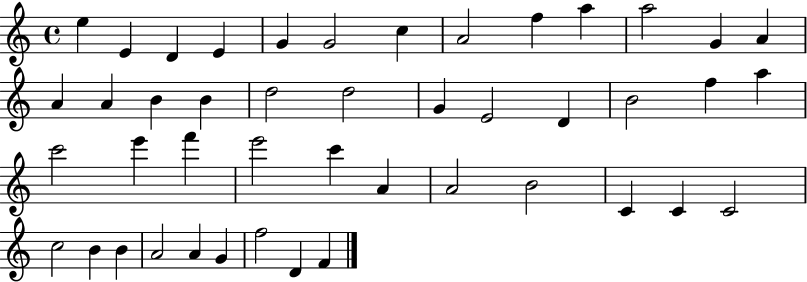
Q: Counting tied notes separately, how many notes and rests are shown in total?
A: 45